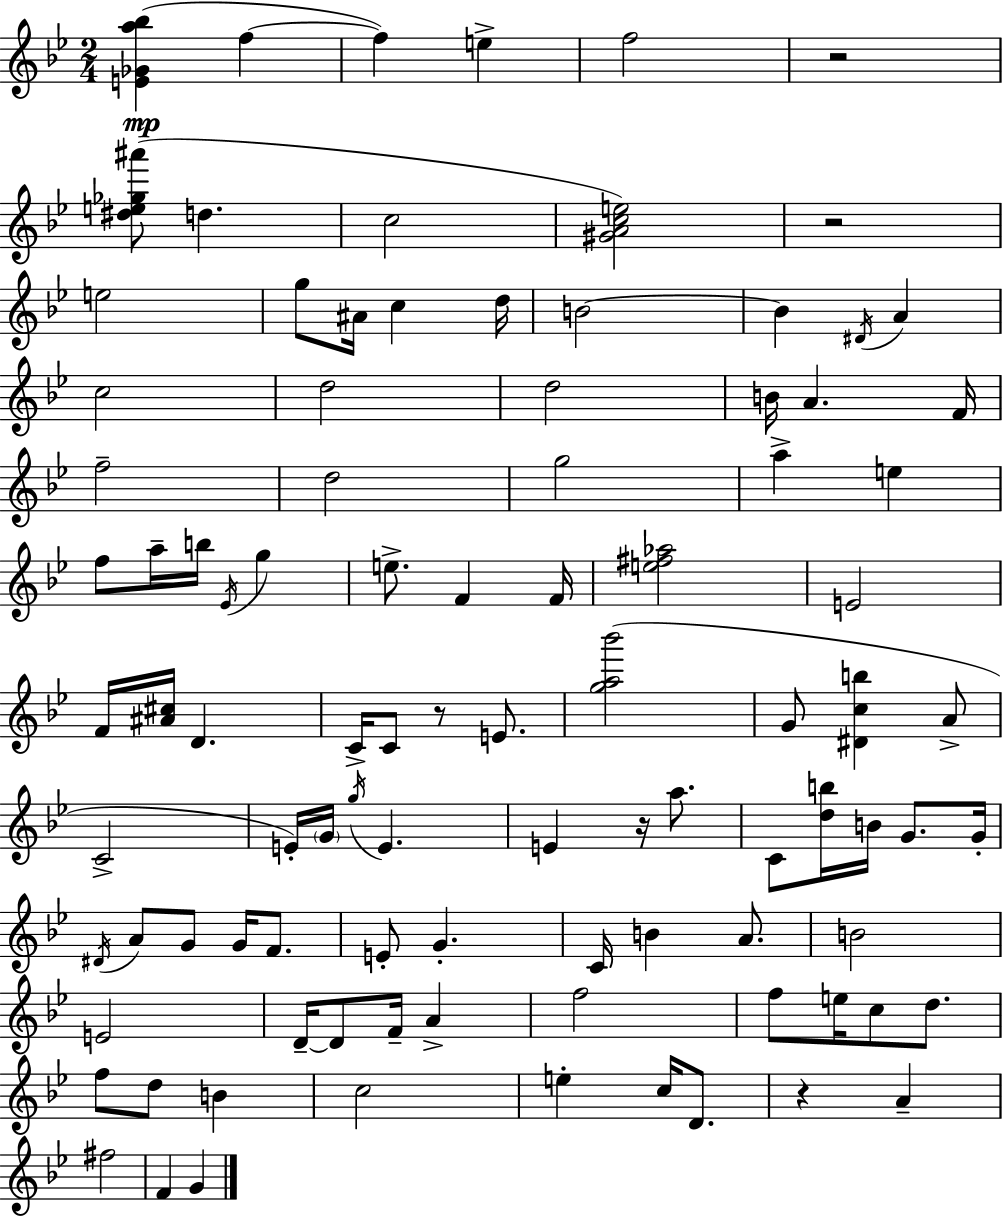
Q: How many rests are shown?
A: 5